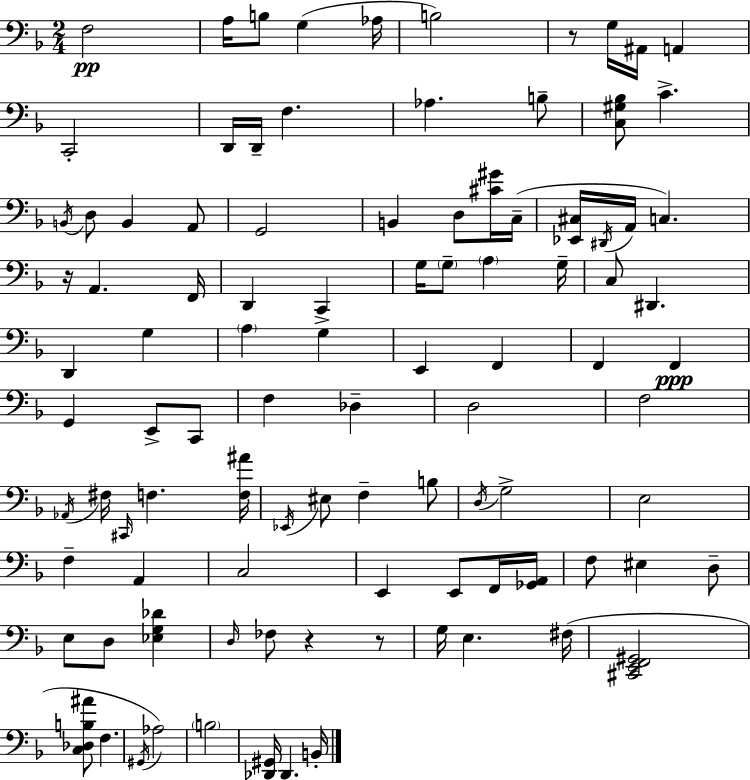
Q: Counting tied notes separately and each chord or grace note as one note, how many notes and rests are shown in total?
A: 98